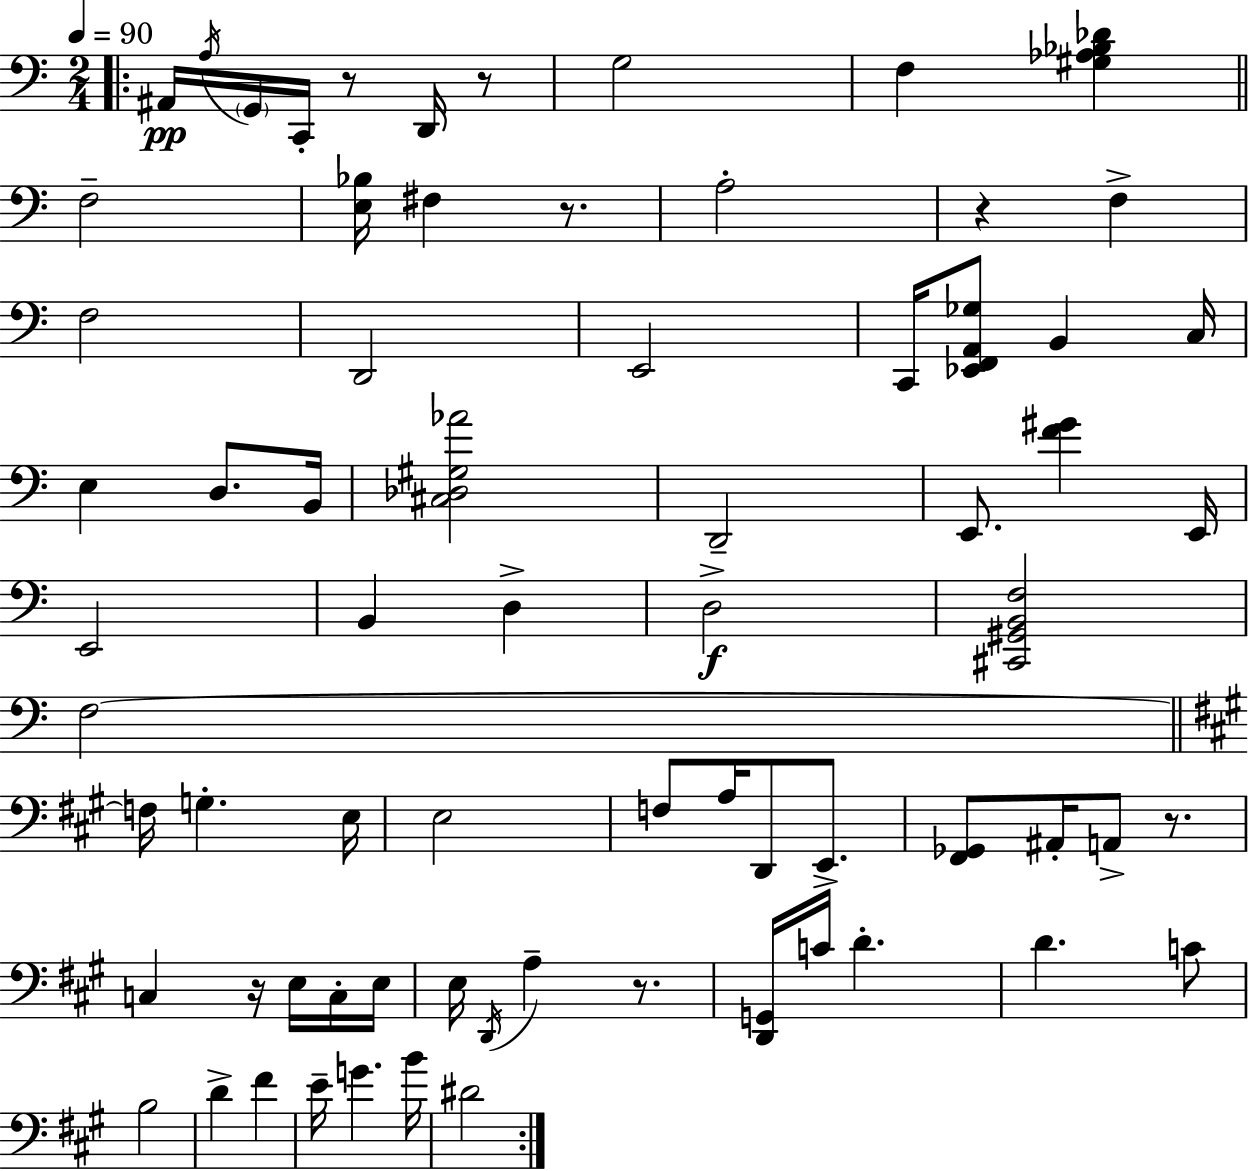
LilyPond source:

{
  \clef bass
  \numericTimeSignature
  \time 2/4
  \key a \minor
  \tempo 4 = 90
  \repeat volta 2 { \bar ".|:" ais,16\pp \acciaccatura { a16 } \parenthesize g,16 c,16-. r8 d,16 r8 | g2 | f4 <gis aes bes des'>4 | \bar "||" \break \key c \major f2-- | <e bes>16 fis4 r8. | a2-. | r4 f4-> | \break f2 | d,2 | e,2 | c,16 <ees, f, a, ges>8 b,4 c16 | \break e4 d8. b,16 | <cis des gis aes'>2 | d,2-- | e,8. <f' gis'>4 e,16 | \break e,2 | b,4 d4-> | d2->\f | <cis, gis, b, f>2 | \break f2~ | \bar "||" \break \key a \major f16 g4.-. e16 | e2 | f8 a16 d,8 e,8.-> | <fis, ges,>8 ais,16-. a,8-> r8. | \break c4 r16 e16 c16-. e16 | e16 \acciaccatura { d,16 } a4-- r8. | <d, g,>16 c'16 d'4.-. | d'4. c'8 | \break b2 | d'4-> fis'4 | e'16-- g'4. b'16 | dis'2 | \break }
}